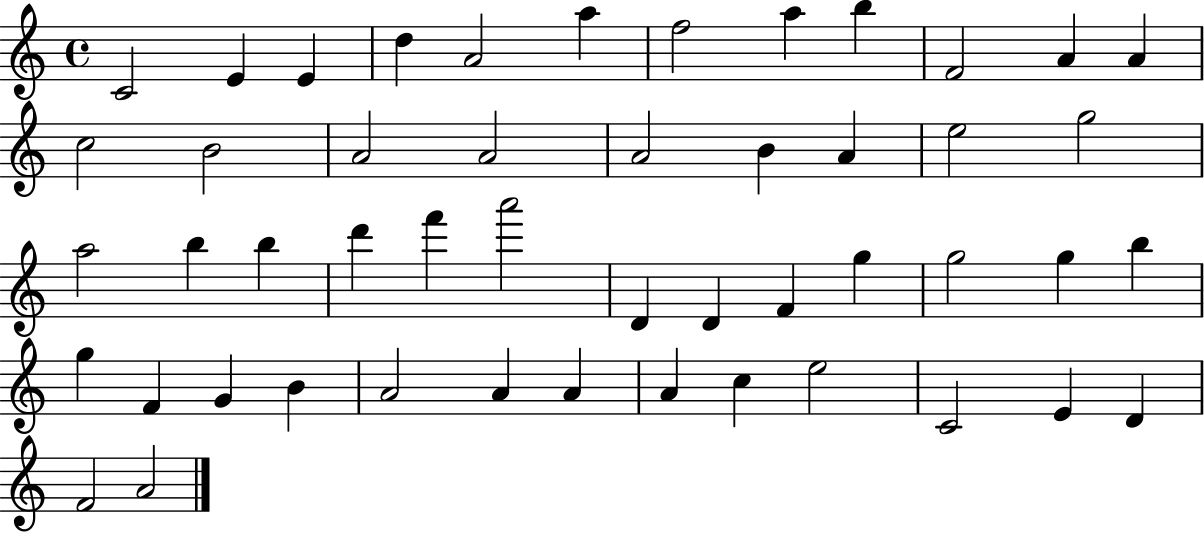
{
  \clef treble
  \time 4/4
  \defaultTimeSignature
  \key c \major
  c'2 e'4 e'4 | d''4 a'2 a''4 | f''2 a''4 b''4 | f'2 a'4 a'4 | \break c''2 b'2 | a'2 a'2 | a'2 b'4 a'4 | e''2 g''2 | \break a''2 b''4 b''4 | d'''4 f'''4 a'''2 | d'4 d'4 f'4 g''4 | g''2 g''4 b''4 | \break g''4 f'4 g'4 b'4 | a'2 a'4 a'4 | a'4 c''4 e''2 | c'2 e'4 d'4 | \break f'2 a'2 | \bar "|."
}